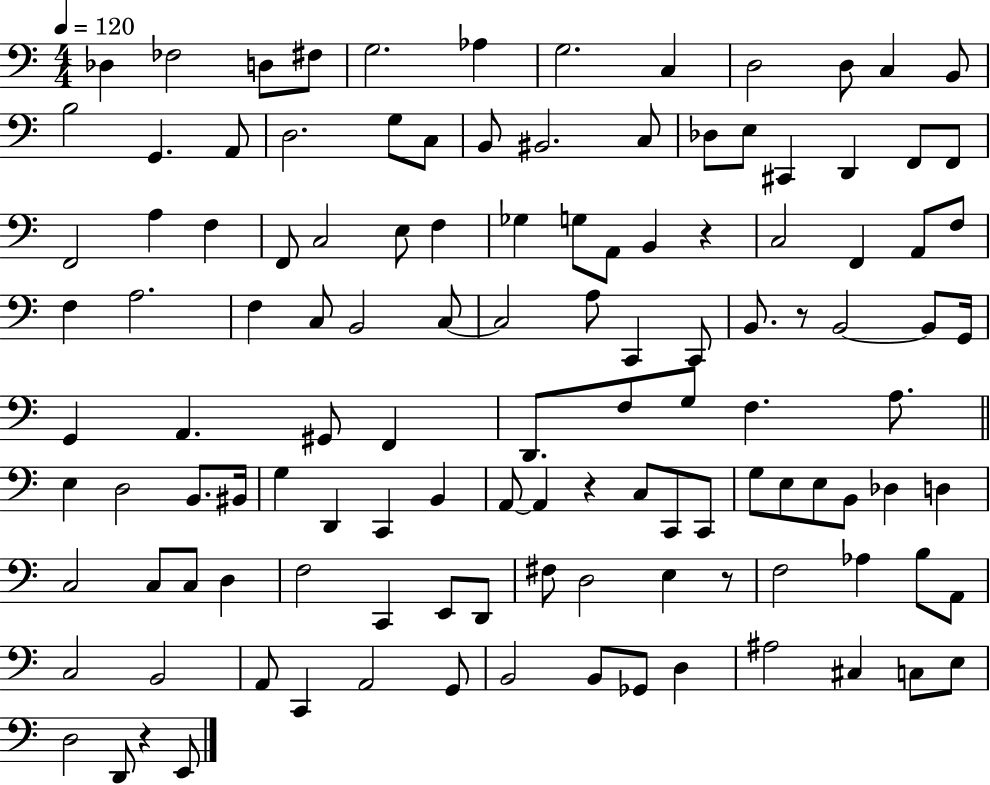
Db3/q Fb3/h D3/e F#3/e G3/h. Ab3/q G3/h. C3/q D3/h D3/e C3/q B2/e B3/h G2/q. A2/e D3/h. G3/e C3/e B2/e B#2/h. C3/e Db3/e E3/e C#2/q D2/q F2/e F2/e F2/h A3/q F3/q F2/e C3/h E3/e F3/q Gb3/q G3/e A2/e B2/q R/q C3/h F2/q A2/e F3/e F3/q A3/h. F3/q C3/e B2/h C3/e C3/h A3/e C2/q C2/e B2/e. R/e B2/h B2/e G2/s G2/q A2/q. G#2/e F2/q D2/e. F3/e G3/e F3/q. A3/e. E3/q D3/h B2/e. B#2/s G3/q D2/q C2/q B2/q A2/e A2/q R/q C3/e C2/e C2/e G3/e E3/e E3/e B2/e Db3/q D3/q C3/h C3/e C3/e D3/q F3/h C2/q E2/e D2/e F#3/e D3/h E3/q R/e F3/h Ab3/q B3/e A2/e C3/h B2/h A2/e C2/q A2/h G2/e B2/h B2/e Gb2/e D3/q A#3/h C#3/q C3/e E3/e D3/h D2/e R/q E2/e